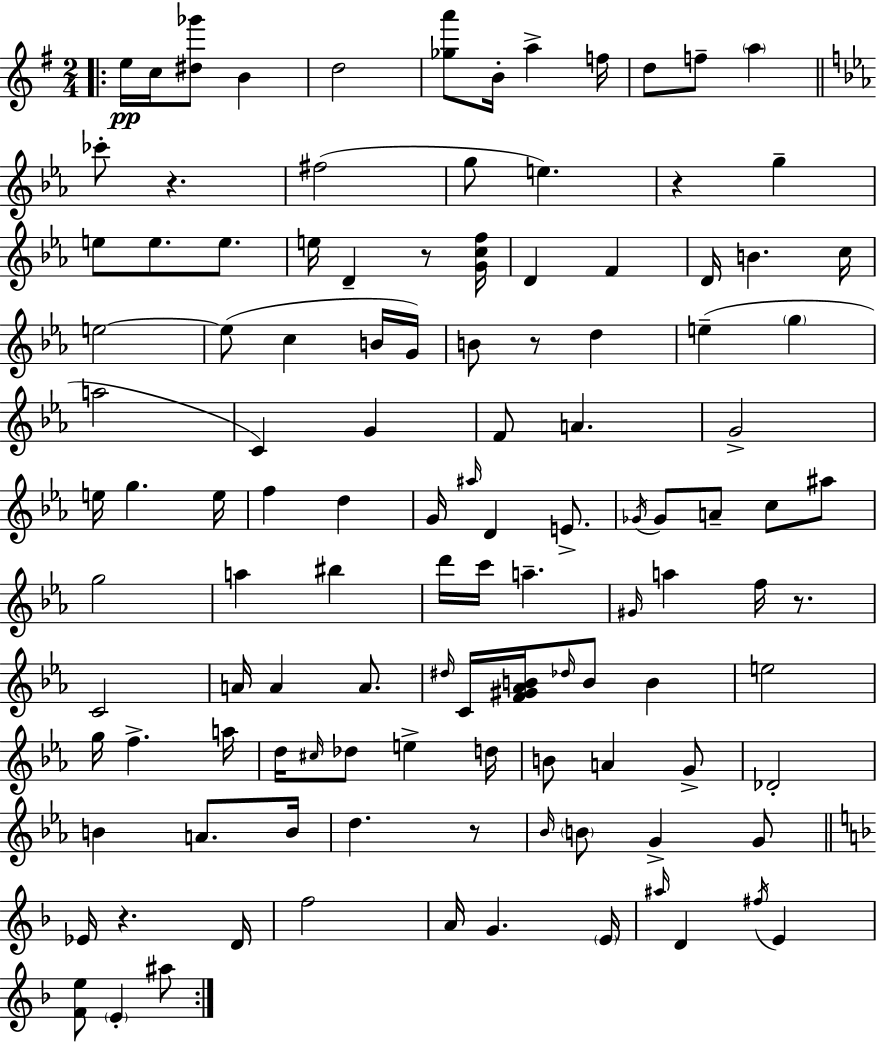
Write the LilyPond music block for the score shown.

{
  \clef treble
  \numericTimeSignature
  \time 2/4
  \key g \major
  \repeat volta 2 { \bar ".|:" e''16\pp c''16 <dis'' ges'''>8 b'4 | d''2 | <ges'' a'''>8 b'16-. a''4-> f''16 | d''8 f''8-- \parenthesize a''4 | \break \bar "||" \break \key ees \major ces'''8-. r4. | fis''2( | g''8 e''4.) | r4 g''4-- | \break e''8 e''8. e''8. | e''16 d'4-- r8 <g' c'' f''>16 | d'4 f'4 | d'16 b'4. c''16 | \break e''2~ | e''8( c''4 b'16 g'16) | b'8 r8 d''4 | e''4--( \parenthesize g''4 | \break a''2 | c'4) g'4 | f'8 a'4. | g'2-> | \break e''16 g''4. e''16 | f''4 d''4 | g'16 \grace { ais''16 } d'4 e'8.-> | \acciaccatura { ges'16 } ges'8 a'8-- c''8 ais''8 | \break g''2 | a''4 bis''4 | d'''16 c'''16 a''4.-- | \grace { gis'16 } a''4 f''16 r8. | \break c'2 | a'16 a'4 a'8. | \grace { dis''16 } c'16 <f' gis' aes' b'>16 \grace { des''16 } b'8 b'4 | e''2 | \break g''16 f''4.-> a''16 | d''16 \grace { cis''16 } des''8 e''4-> d''16 | b'8 a'4 g'8-> | des'2-. | \break b'4 a'8. b'16 | d''4. r8 | \grace { bes'16 } \parenthesize b'8 g'4-> g'8 | \bar "||" \break \key f \major ees'16 r4. d'16 | f''2 | a'16 g'4. \parenthesize e'16 | \grace { ais''16 } d'4 \acciaccatura { fis''16 } e'4 | \break <f' e''>8 \parenthesize e'4-. ais''8 | }
}